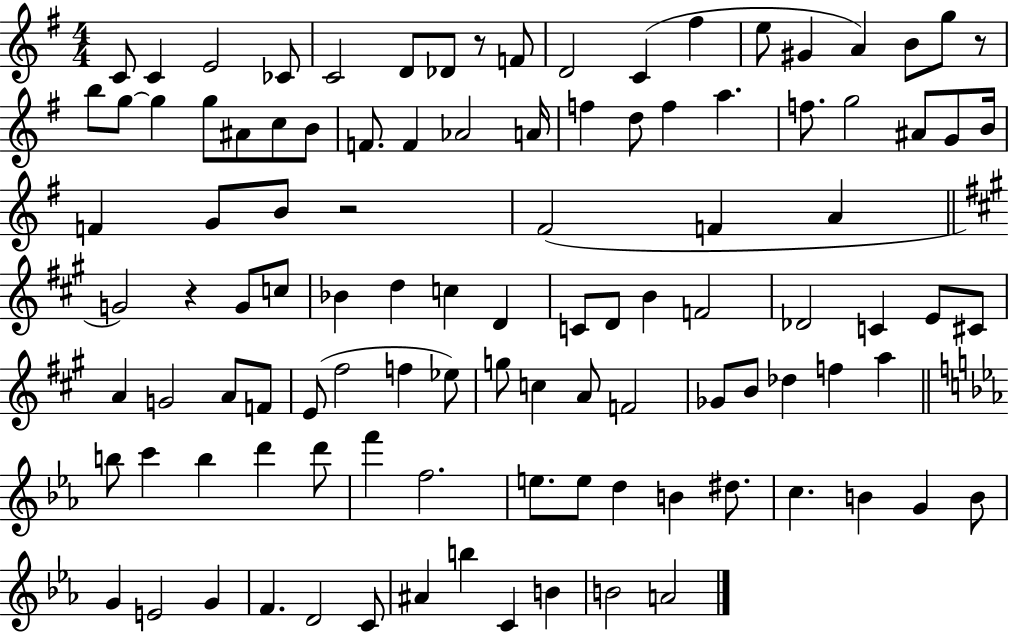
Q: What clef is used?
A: treble